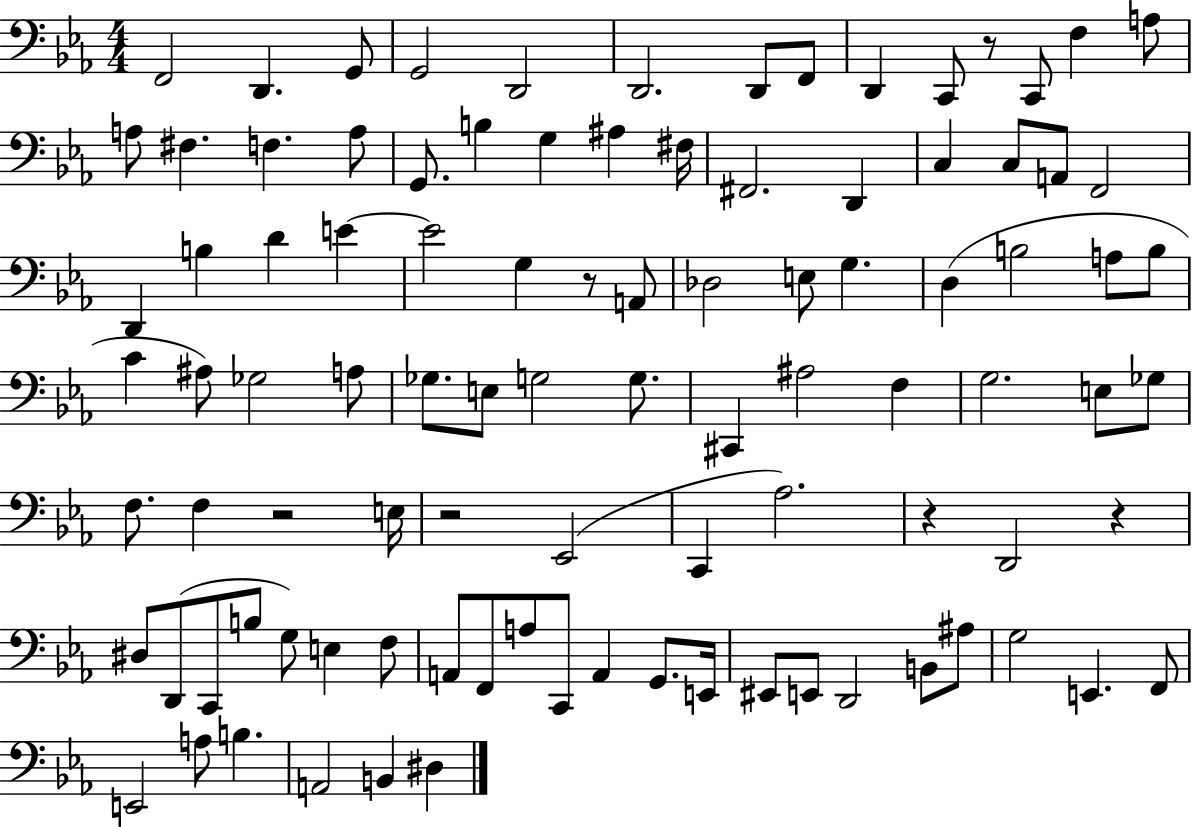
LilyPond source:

{
  \clef bass
  \numericTimeSignature
  \time 4/4
  \key ees \major
  f,2 d,4. g,8 | g,2 d,2 | d,2. d,8 f,8 | d,4 c,8 r8 c,8 f4 a8 | \break a8 fis4. f4. a8 | g,8. b4 g4 ais4 fis16 | fis,2. d,4 | c4 c8 a,8 f,2 | \break d,4 b4 d'4 e'4~ | e'2 g4 r8 a,8 | des2 e8 g4. | d4( b2 a8 b8 | \break c'4 ais8) ges2 a8 | ges8. e8 g2 g8. | cis,4 ais2 f4 | g2. e8 ges8 | \break f8. f4 r2 e16 | r2 ees,2( | c,4 aes2.) | r4 d,2 r4 | \break dis8 d,8( c,8 b8 g8) e4 f8 | a,8 f,8 a8 c,8 a,4 g,8. e,16 | eis,8 e,8 d,2 b,8 ais8 | g2 e,4. f,8 | \break e,2 a8 b4. | a,2 b,4 dis4 | \bar "|."
}